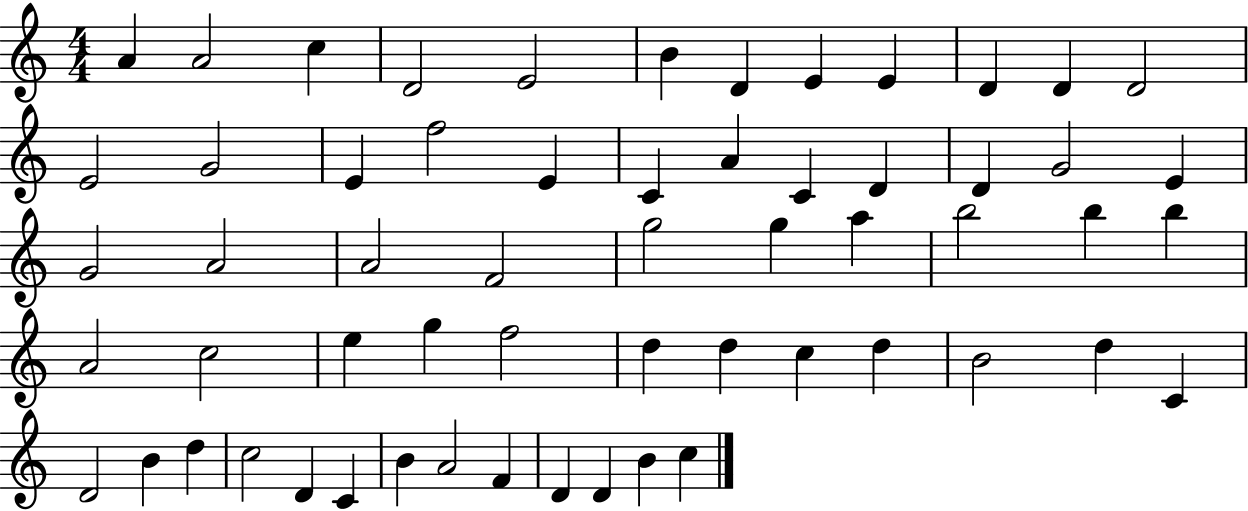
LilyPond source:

{
  \clef treble
  \numericTimeSignature
  \time 4/4
  \key c \major
  a'4 a'2 c''4 | d'2 e'2 | b'4 d'4 e'4 e'4 | d'4 d'4 d'2 | \break e'2 g'2 | e'4 f''2 e'4 | c'4 a'4 c'4 d'4 | d'4 g'2 e'4 | \break g'2 a'2 | a'2 f'2 | g''2 g''4 a''4 | b''2 b''4 b''4 | \break a'2 c''2 | e''4 g''4 f''2 | d''4 d''4 c''4 d''4 | b'2 d''4 c'4 | \break d'2 b'4 d''4 | c''2 d'4 c'4 | b'4 a'2 f'4 | d'4 d'4 b'4 c''4 | \break \bar "|."
}